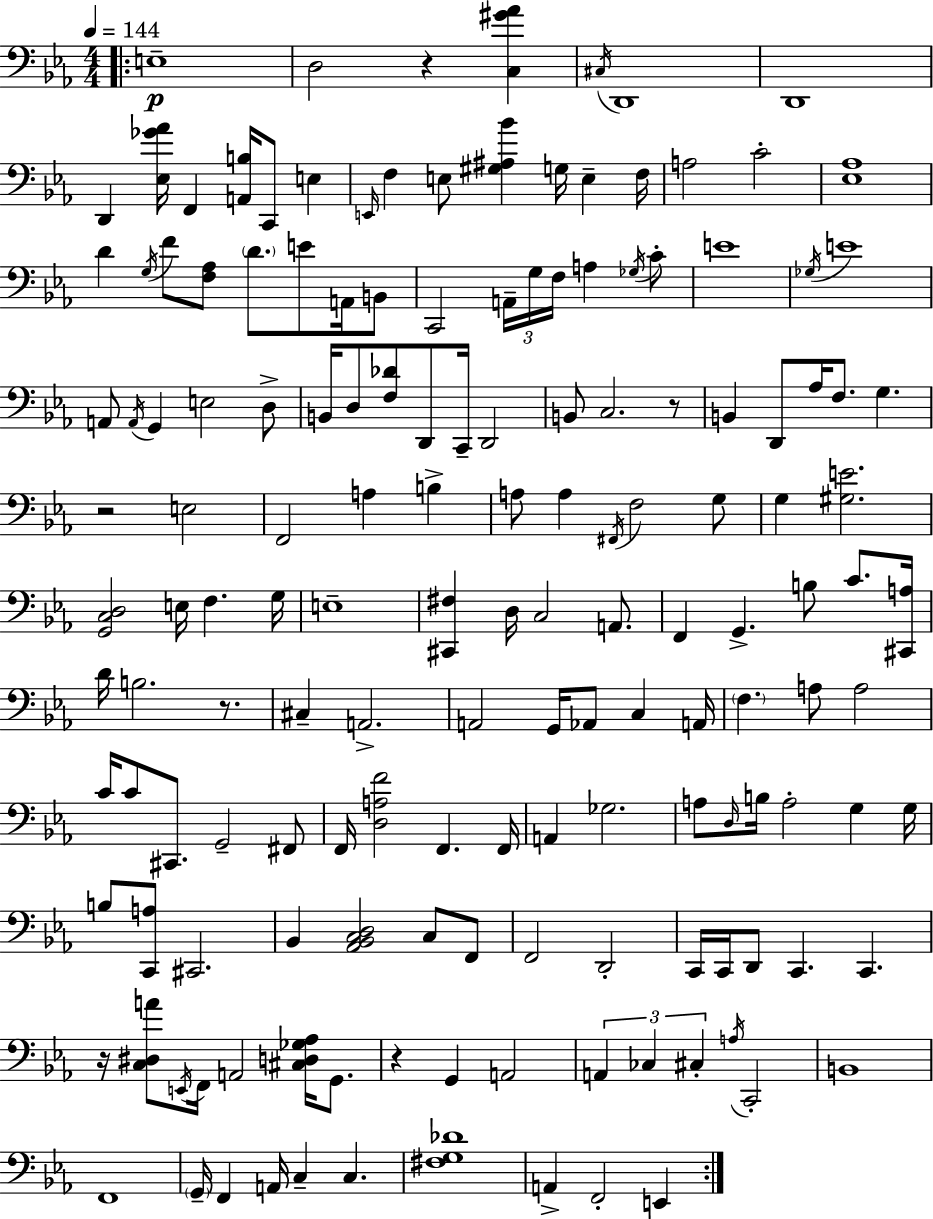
{
  \clef bass
  \numericTimeSignature
  \time 4/4
  \key ees \major
  \tempo 4 = 144
  \repeat volta 2 { \bar ".|:" e1--\p | d2 r4 <c gis' aes'>4 | \acciaccatura { cis16 } d,1 | d,1 | \break d,4 <ees ges' aes'>16 f,4 <a, b>16 c,8 e4 | \grace { e,16 } f4 e8 <gis ais bes'>4 g16 e4-- f16 | a2 c'2-. | <ees aes>1 | \break d'4 \acciaccatura { g16 } f'8 <f aes>8 \parenthesize d'8. e'8 a,16 b,8 | c,2 \tuplet 3/2 { a,16-- g16 f16 } a4 \acciaccatura { ges16 } c'8-. | e'1 | \acciaccatura { ges16 } e'1 | \break a,8 \acciaccatura { a,16 } g,4 e2 d8-> | b,16 d8 <f des'>8 d,8 c,16-- d,2 | b,8 c2. r8 | b,4 d,8 aes16 f8. g4. | \break r2 e2 | f,2 a4 b4-> | a8 a4 \acciaccatura { fis,16 } f2 g8 | g4 <gis e'>2. | \break <g, c d>2 e16 f4. g16 | e1-- | <cis, fis>4 d16 c2 a,8. | f,4 g,4.-> b8 c'8. <cis, a>16 | \break d'16 b2. r8. | cis4-- a,2.-> | a,2 g,16 aes,8 c4 a,16 | \parenthesize f4. a8 a2 | \break c'16 c'8 cis,8. g,2-- fis,8 | f,16 <d a f'>2 f,4. f,16 | a,4 ges2. | a8 \grace { d16 } b16 a2-. g4 g16 | \break b8 <c, a>8 cis,2. | bes,4 <aes, bes, c d>2 c8 f,8 | f,2 d,2-. | c,16 c,16 d,8 c,4. c,4. | \break r16 <c dis a'>8 \acciaccatura { e,16 } f,16 a,2 <cis d ges aes>16 g,8. | r4 g,4 a,2 | \tuplet 3/2 { a,4 ces4 cis4-. } \acciaccatura { a16 } c,2-. | b,1 | \break f,1 | \parenthesize g,16-- f,4 a,16 c4-- c4. | <fis g des'>1 | a,4-> f,2-. e,4 | \break }
}